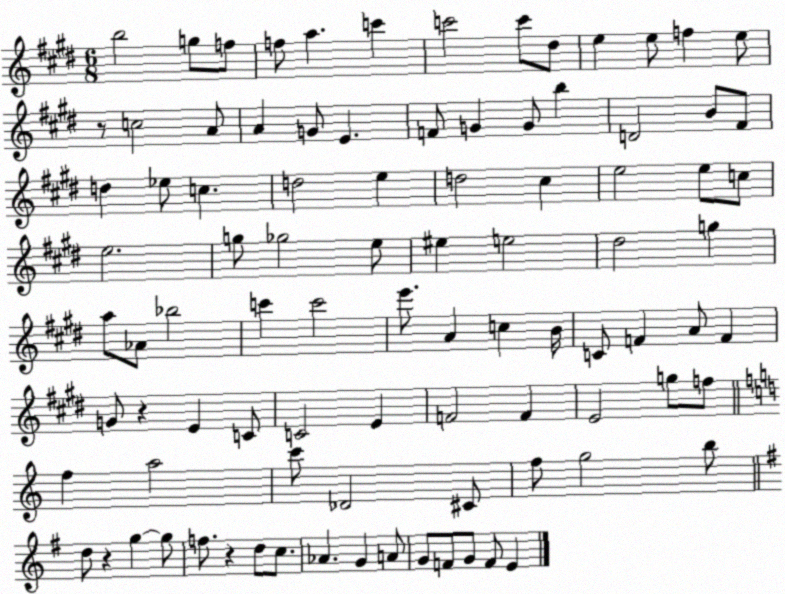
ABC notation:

X:1
T:
M:6/8
L:1/8
K:E
b4 =g =f | =f a3 =c'2 | =c'4 =c' d | e2 e =f2 e |
z =c4 A | A2 =G E3 | =F =G2 =G b2 | =D4 B F |
=d2 _e =c3 | =d4 e2 | =d4 c2 | e4 e =c |
e6 | =g _g4 e | ^e2 =e4 | d4 =g2 |
a _A _b4 | =c'2 =c'4 | e'3/2 A2 =c2 B/2 | =C =F2 A =F2 |
=G z2 E2 =C | =C4 E2 | =F4 =F2 | E4 =g =f ||
K:C
f2 a4 | c' _D4 ^C | f g4 b ||
K:Em
d z2 g2- g | =f3/2 z2 d c3/2 | _A3 G2 =A | G =F G =F E2 |]